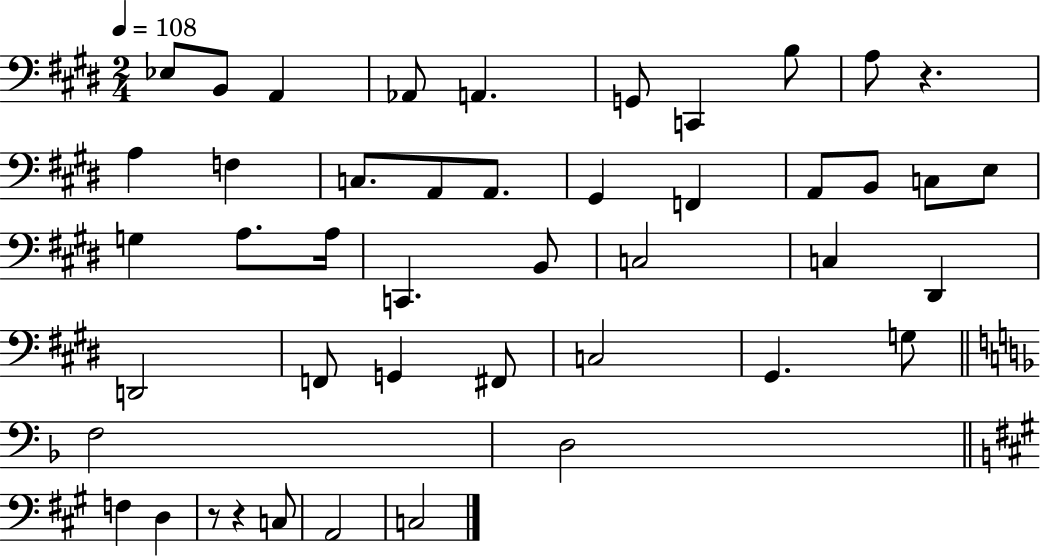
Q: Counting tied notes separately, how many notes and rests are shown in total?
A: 45